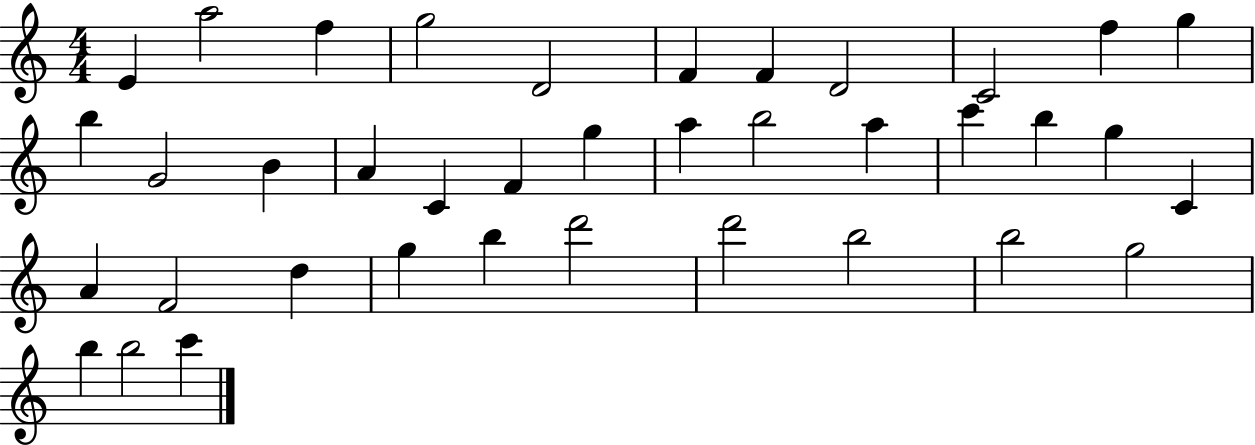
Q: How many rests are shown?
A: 0